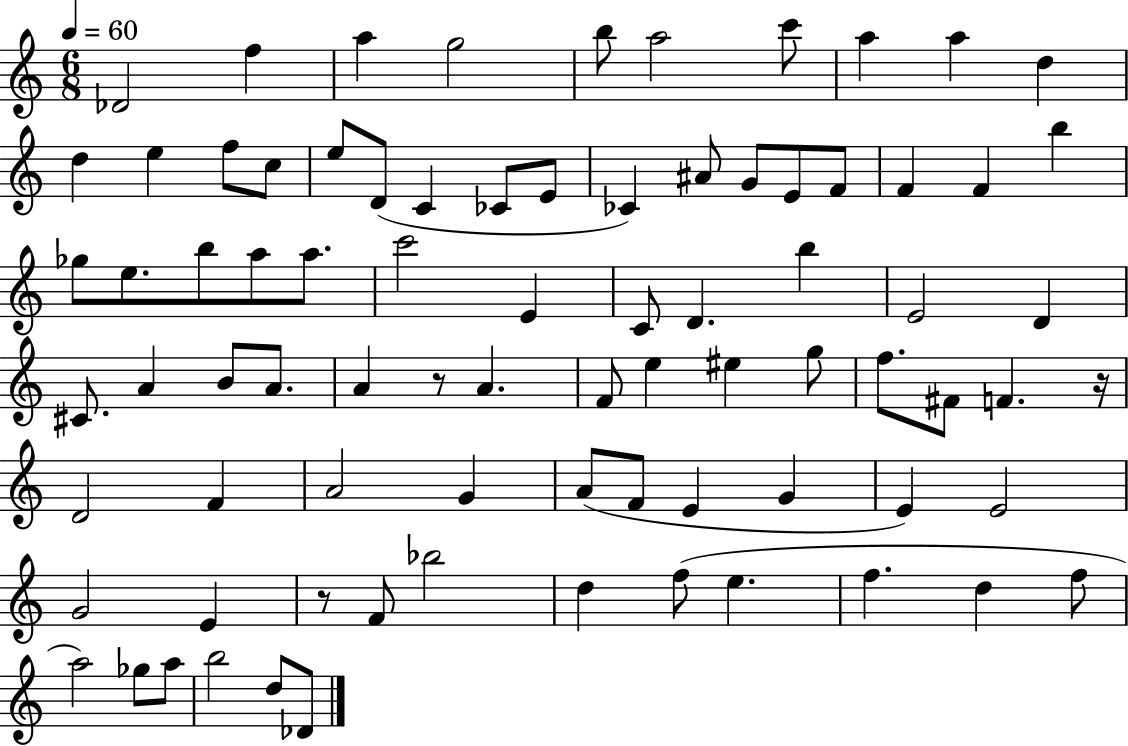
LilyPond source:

{
  \clef treble
  \numericTimeSignature
  \time 6/8
  \key c \major
  \tempo 4 = 60
  des'2 f''4 | a''4 g''2 | b''8 a''2 c'''8 | a''4 a''4 d''4 | \break d''4 e''4 f''8 c''8 | e''8 d'8( c'4 ces'8 e'8 | ces'4) ais'8 g'8 e'8 f'8 | f'4 f'4 b''4 | \break ges''8 e''8. b''8 a''8 a''8. | c'''2 e'4 | c'8 d'4. b''4 | e'2 d'4 | \break cis'8. a'4 b'8 a'8. | a'4 r8 a'4. | f'8 e''4 eis''4 g''8 | f''8. fis'8 f'4. r16 | \break d'2 f'4 | a'2 g'4 | a'8( f'8 e'4 g'4 | e'4) e'2 | \break g'2 e'4 | r8 f'8 bes''2 | d''4 f''8( e''4. | f''4. d''4 f''8 | \break a''2) ges''8 a''8 | b''2 d''8 des'8 | \bar "|."
}